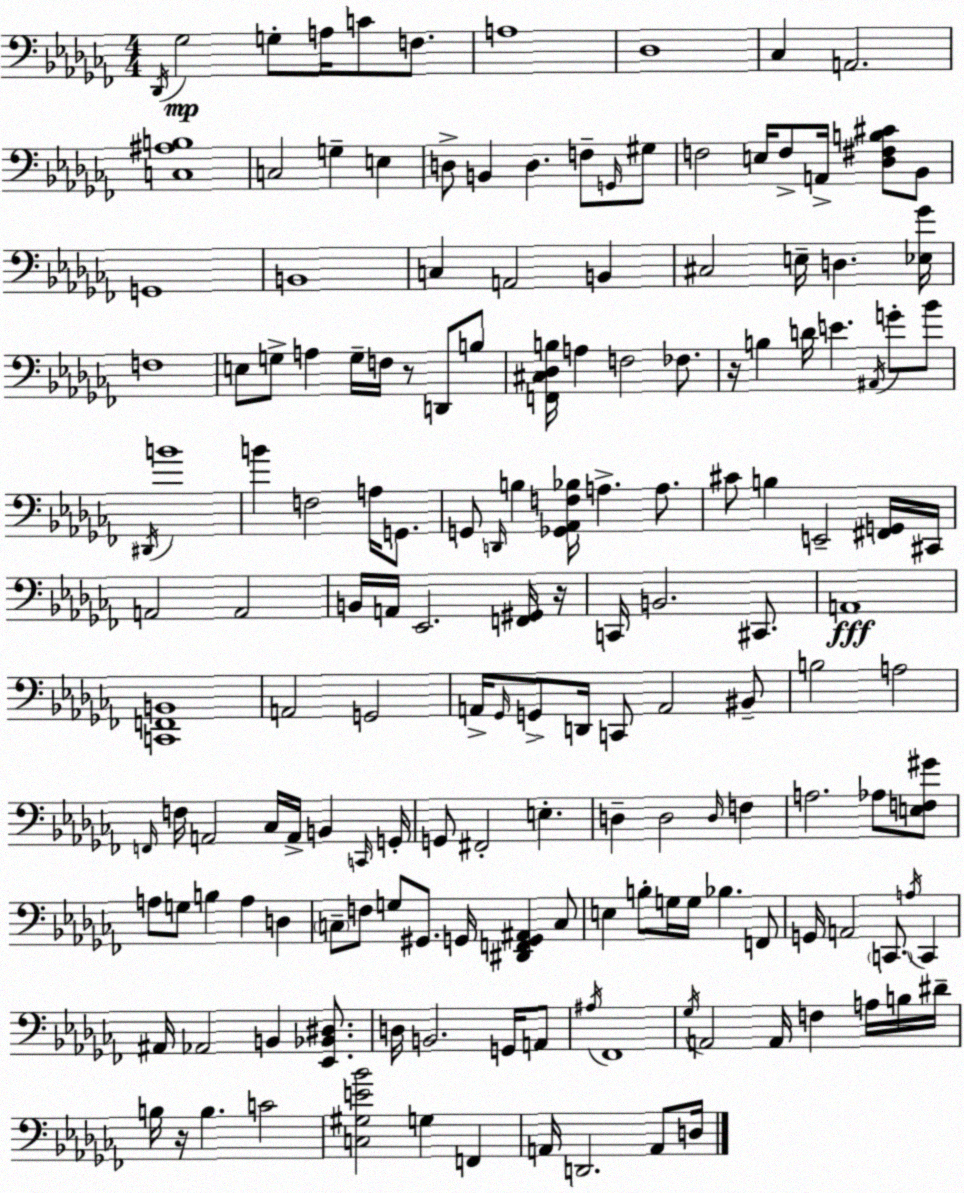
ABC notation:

X:1
T:
M:4/4
L:1/8
K:Abm clef=bass
{/D,,/2} !mp!G,4 .=G, =A,/2 =C =F,3/2 | =A,8 | D,8 | C,2 =A,,6 |
[=C,^A,=B,]8 | =C,4 !tenuto!=G,2 =E,2 | !accent!=D, =B,,2 =D,3 !tenuto!=F, {=G,,/2} ^G, | =F,4 =E,/2 !accent!=F, !accent!=A,,/2 [D,^F,=B,^C] _B,, |
=G,,8 | =B,,8 | =C,2 =A,,4 =B,,2 | ^C,4 !tenuto!=E,/2 =D,3 [_E,G]/2 |
=F,8 | =E, !accent!=G, =A,2 !tenuto!=G,/2 =F,/2 z =D,, =B, | [=F,,^C,D,=B,]/2 =A,2 =F,4 _F,3/2 | z/2 =B,2 =D/2 =E3 {/^A,,/2} .=G _B |
{/^D,,/2} =B8 | =B2 =F,4 =A,/2 =G,,3/2 | =G,, {=D,,/2} =B,2 [_G,,A,,=F,_B,]/2 !accent!=A,3 =A,3/2 | ^C =B,2 !tenuto!=E,,4 [^F,,=G,,]/2 ^C,,/2 |
=A,,4 =A,,4 | =B,,/2 =A,,/2 E,,6 [=F,,^G,,]/2 z/2 | =C,,/2 =B,,6 ^C,,3/2 | !fff!=A,,8 |
[=C,,=F,,=B,,]8 | =A,,4 =G,,4 | !accent!=A,,/2 {G,,/2} !accent!=G,, =D,,/2 =C,, =A,,4 !tenuto!^B,, | =B,4 =A,4 |
{=F,,/2} =F,/2 =A,,4 C,/2 !accent!=A,,/2 =B,,2 {=C,,/2} .=G,,/2 | =G,, .^F,,4 .=E,3 | !tenuto!=D,2 =D,4 {=D,/2} =F,2 | =A,6 _A, [=E,=F,^G] |
=A, =G, =B,2 =A,2 =D,2 | !tenuto!=C, =F, =G, ^G,,3/2 =G,,/2 [^D,,=F,,=G,,^A,,]2 =C, | =E,2 .=B, =G,/2 =G,/2 _B,3 =F,, | =G,,/2 =A,,4 =C,,3/2 {/=A,/2} =C,,2 |
^A,,/2 _A,,4 =B,,2 [E,,_B,,^D,]3/2 | =D,/2 =B,,6 =G,,/2 =A,, | {/^A,/2} F,,8 | {/G,/2} =A,,4 =A,,/2 =F,2 =A,/2 =B,/2 !tenuto!^D/2 |
=B,/2 z/2 =B,3 =C4 | [=C,^G,=EB]4 =G,2 =F,,2 | =A,,/2 =D,,6 =A,, =D,/2 |]